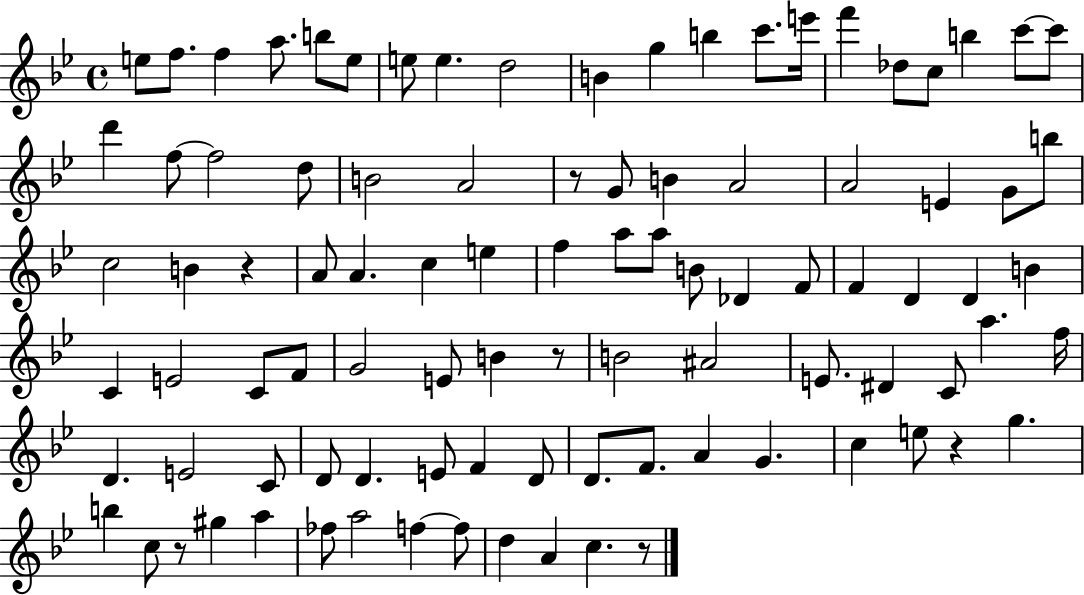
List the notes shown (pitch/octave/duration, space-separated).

E5/e F5/e. F5/q A5/e. B5/e E5/e E5/e E5/q. D5/h B4/q G5/q B5/q C6/e. E6/s F6/q Db5/e C5/e B5/q C6/e C6/e D6/q F5/e F5/h D5/e B4/h A4/h R/e G4/e B4/q A4/h A4/h E4/q G4/e B5/e C5/h B4/q R/q A4/e A4/q. C5/q E5/q F5/q A5/e A5/e B4/e Db4/q F4/e F4/q D4/q D4/q B4/q C4/q E4/h C4/e F4/e G4/h E4/e B4/q R/e B4/h A#4/h E4/e. D#4/q C4/e A5/q. F5/s D4/q. E4/h C4/e D4/e D4/q. E4/e F4/q D4/e D4/e. F4/e. A4/q G4/q. C5/q E5/e R/q G5/q. B5/q C5/e R/e G#5/q A5/q Fb5/e A5/h F5/q F5/e D5/q A4/q C5/q. R/e